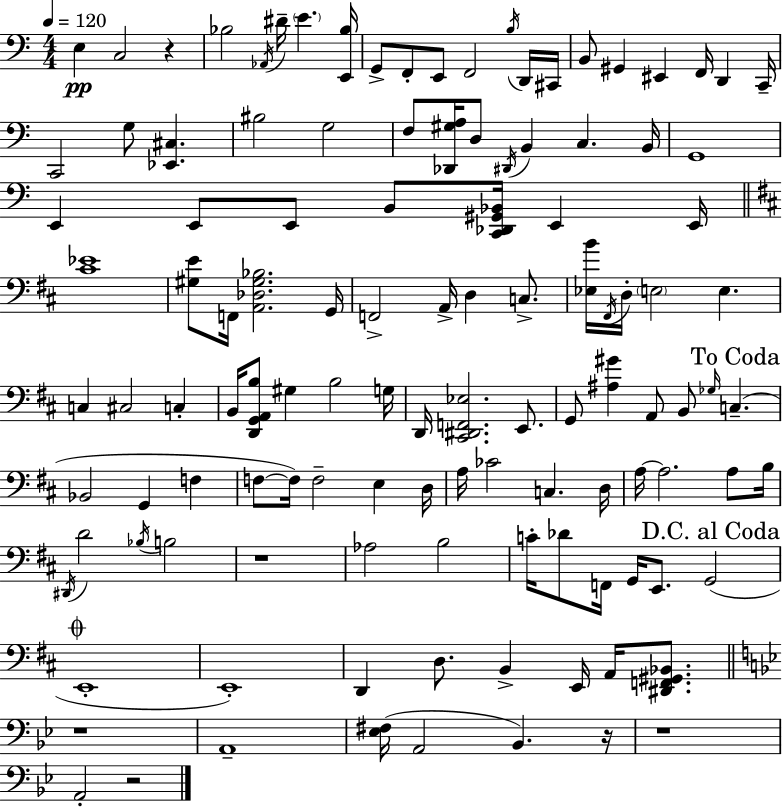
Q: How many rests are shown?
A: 6